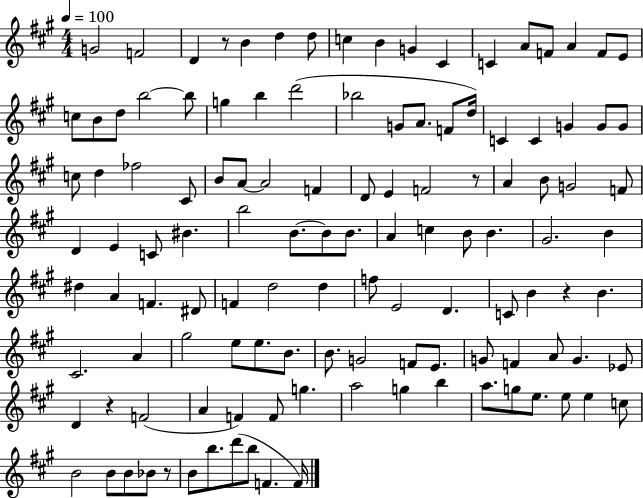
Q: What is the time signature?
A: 4/4